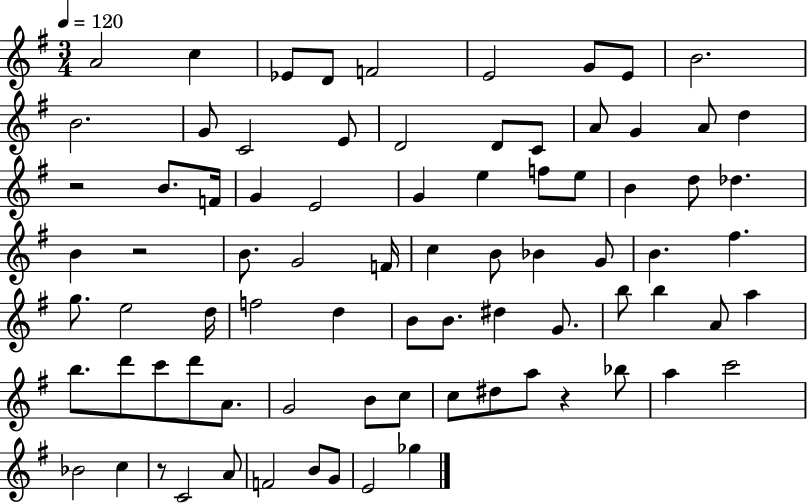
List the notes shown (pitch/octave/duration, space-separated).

A4/h C5/q Eb4/e D4/e F4/h E4/h G4/e E4/e B4/h. B4/h. G4/e C4/h E4/e D4/h D4/e C4/e A4/e G4/q A4/e D5/q R/h B4/e. F4/s G4/q E4/h G4/q E5/q F5/e E5/e B4/q D5/e Db5/q. B4/q R/h B4/e. G4/h F4/s C5/q B4/e Bb4/q G4/e B4/q. F#5/q. G5/e. E5/h D5/s F5/h D5/q B4/e B4/e. D#5/q G4/e. B5/e B5/q A4/e A5/q B5/e. D6/e C6/e D6/e A4/e. G4/h B4/e C5/e C5/e D#5/e A5/e R/q Bb5/e A5/q C6/h Bb4/h C5/q R/e C4/h A4/e F4/h B4/e G4/e E4/h Gb5/q